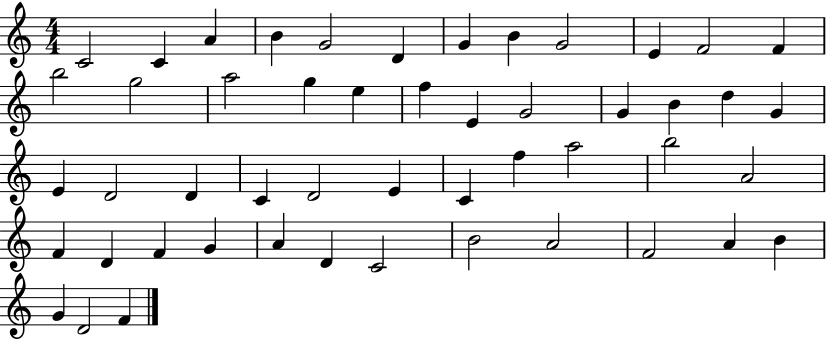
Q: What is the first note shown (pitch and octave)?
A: C4